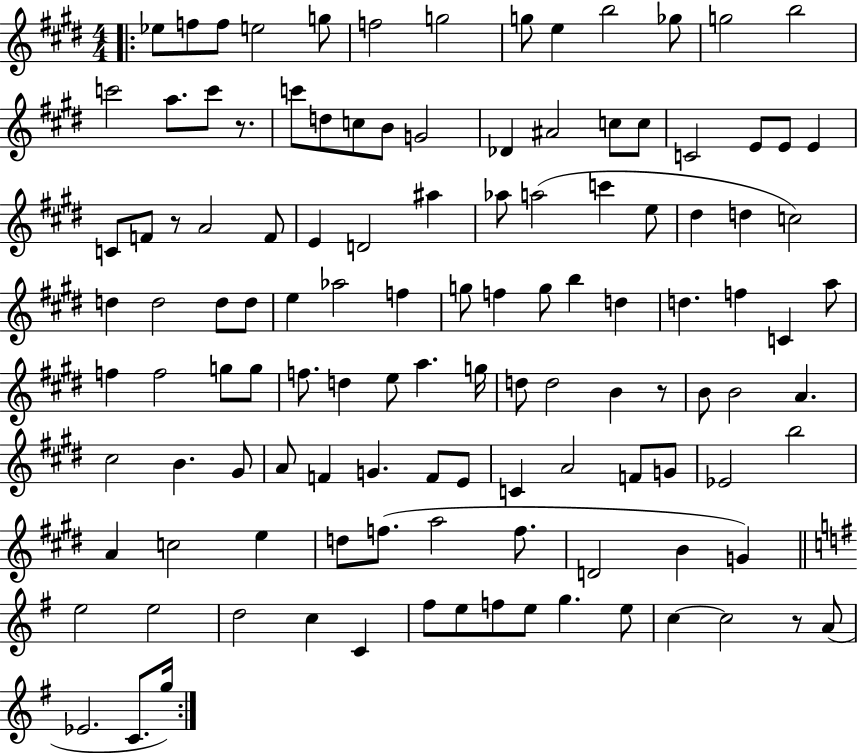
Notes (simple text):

Eb5/e F5/e F5/e E5/h G5/e F5/h G5/h G5/e E5/q B5/h Gb5/e G5/h B5/h C6/h A5/e. C6/e R/e. C6/e D5/e C5/e B4/e G4/h Db4/q A#4/h C5/e C5/e C4/h E4/e E4/e E4/q C4/e F4/e R/e A4/h F4/e E4/q D4/h A#5/q Ab5/e A5/h C6/q E5/e D#5/q D5/q C5/h D5/q D5/h D5/e D5/e E5/q Ab5/h F5/q G5/e F5/q G5/e B5/q D5/q D5/q. F5/q C4/q A5/e F5/q F5/h G5/e G5/e F5/e. D5/q E5/e A5/q. G5/s D5/e D5/h B4/q R/e B4/e B4/h A4/q. C#5/h B4/q. G#4/e A4/e F4/q G4/q. F4/e E4/e C4/q A4/h F4/e G4/e Eb4/h B5/h A4/q C5/h E5/q D5/e F5/e. A5/h F5/e. D4/h B4/q G4/q E5/h E5/h D5/h C5/q C4/q F#5/e E5/e F5/e E5/e G5/q. E5/e C5/q C5/h R/e A4/e Eb4/h. C4/e. G5/s